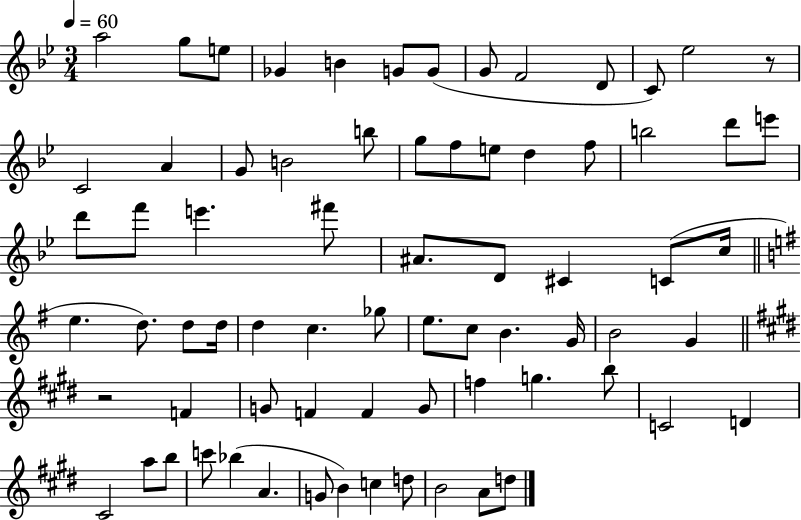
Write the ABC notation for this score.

X:1
T:
M:3/4
L:1/8
Q:1/4=60
K:Bb
a4 g =e | _G2 =B2 =G (=G | G F4 D | C) e4 z |
C4 A2 | G =B4 =b | g f =e d2 f | =b4 d' =e' |
d' f' =e'3 ^f' | ^A3/2 D ^C2 (=C =c/2 ||
K:G
e3 d3/2) d d/2 | d2 c3 _g | e3/2 c B3 G/2 | B4 G2 ||
K:E
z4 =F2 | =G =F2 =F2 =G | =f2 =g3 b | =C4 =D2 |
C4 a b | =c' (_b2 A3 | =G B2) =c2 =d | B4 A =d |]